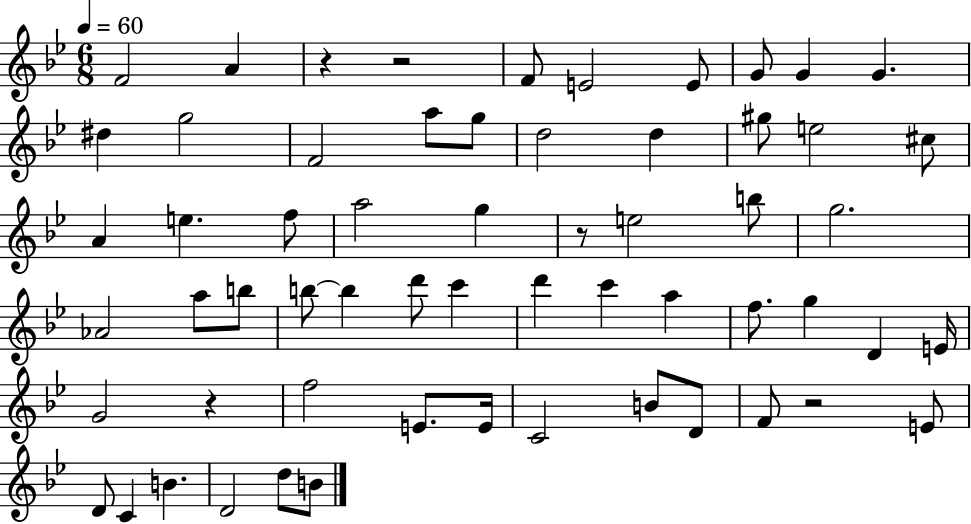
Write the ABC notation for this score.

X:1
T:
M:6/8
L:1/8
Q:1/4=60
K:Bb
F4 A2 | z2 z4 | F =E4 =E | G G2 G3 |
^d2 g4 | F4 a g | d4 d2 | ^g =e4 ^c |
A2 =e3 f | a4 g2 | z =e4 =b | g6 |
_A4 =a =b | =b- =b2 d' c'2 | d'2 c'2 a2 | f3/2 g2 D2 =E/2 |
G4 z2 | f4 =E3/2 =E/2 | C4 =B D | F z4 =E |
D C2 =B3 | D4 d =B |]